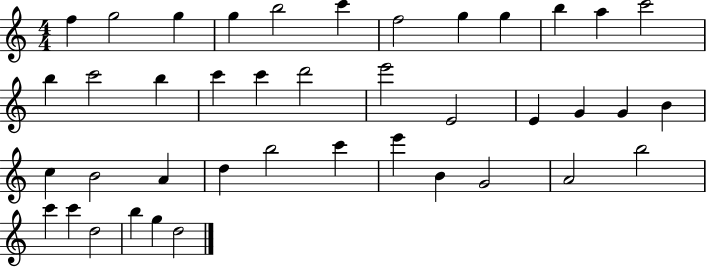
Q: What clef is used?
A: treble